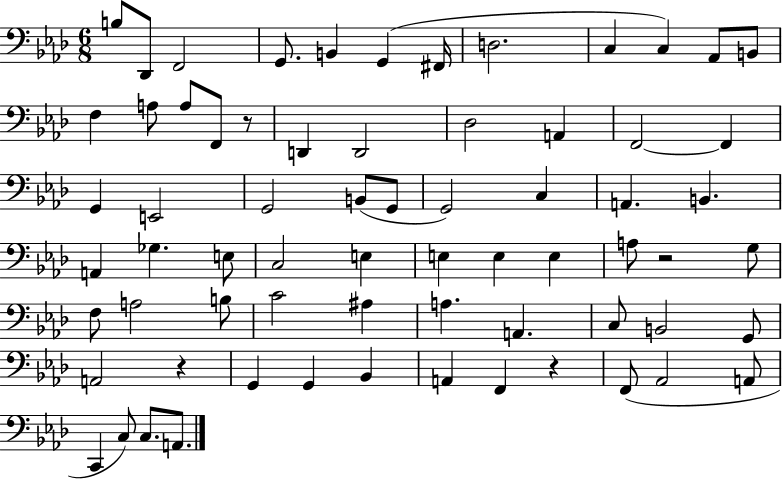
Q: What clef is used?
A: bass